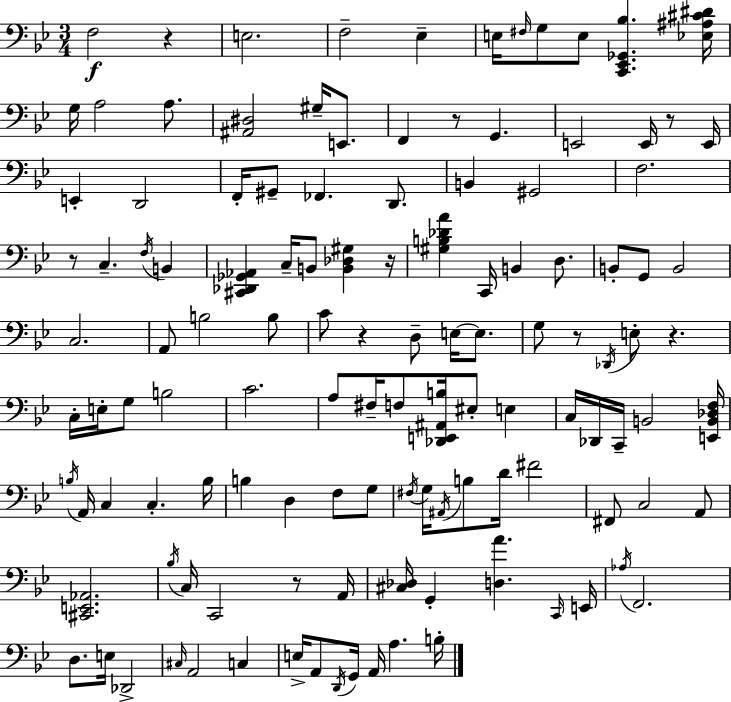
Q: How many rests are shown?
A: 9